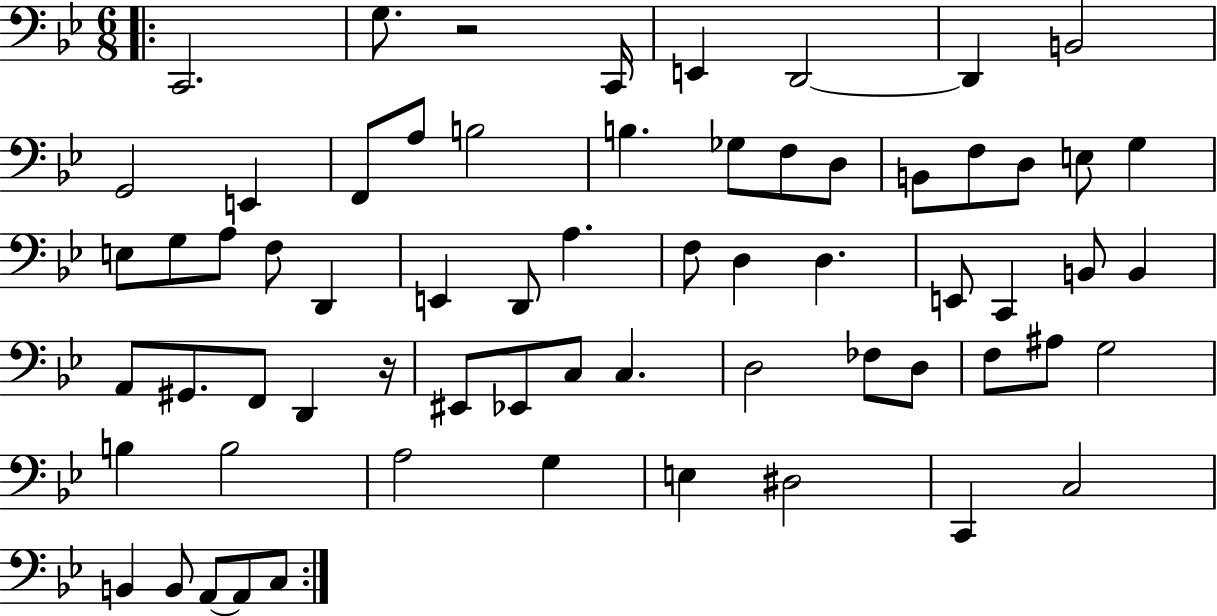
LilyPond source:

{
  \clef bass
  \numericTimeSignature
  \time 6/8
  \key bes \major
  \repeat volta 2 { \bar ".|:" c,2. | g8. r2 c,16 | e,4 d,2~ | d,4 b,2 | \break g,2 e,4 | f,8 a8 b2 | b4. ges8 f8 d8 | b,8 f8 d8 e8 g4 | \break e8 g8 a8 f8 d,4 | e,4 d,8 a4. | f8 d4 d4. | e,8 c,4 b,8 b,4 | \break a,8 gis,8. f,8 d,4 r16 | eis,8 ees,8 c8 c4. | d2 fes8 d8 | f8 ais8 g2 | \break b4 b2 | a2 g4 | e4 dis2 | c,4 c2 | \break b,4 b,8 a,8~ a,8 c8 | }
}